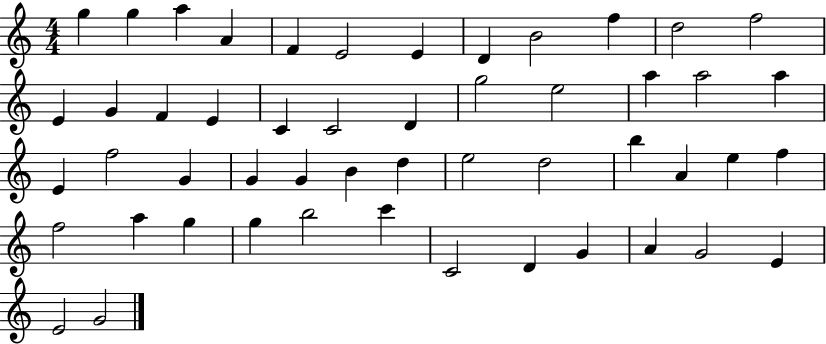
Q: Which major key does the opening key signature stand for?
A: C major